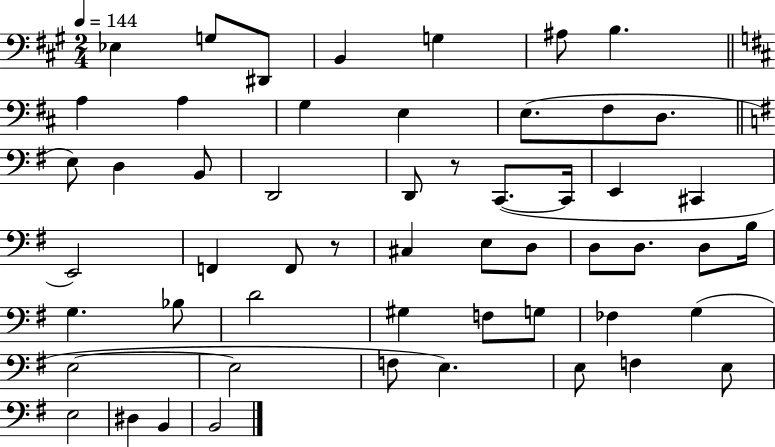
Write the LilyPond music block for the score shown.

{
  \clef bass
  \numericTimeSignature
  \time 2/4
  \key a \major
  \tempo 4 = 144
  ees4 g8 dis,8 | b,4 g4 | ais8 b4. | \bar "||" \break \key d \major a4 a4 | g4 e4 | e8.( fis8 d8. | \bar "||" \break \key e \minor e8) d4 b,8 | d,2 | d,8 r8 c,8.~( c,16 | e,4 cis,4 | \break e,2) | f,4 f,8 r8 | cis4 e8 d8 | d8 d8. d8 b16 | \break g4. bes8 | d'2 | gis4 f8 g8 | fes4 g4( | \break e2~ | e2 | f8 e4.) | e8 f4 e8 | \break e2 | dis4 b,4 | b,2 | \bar "|."
}